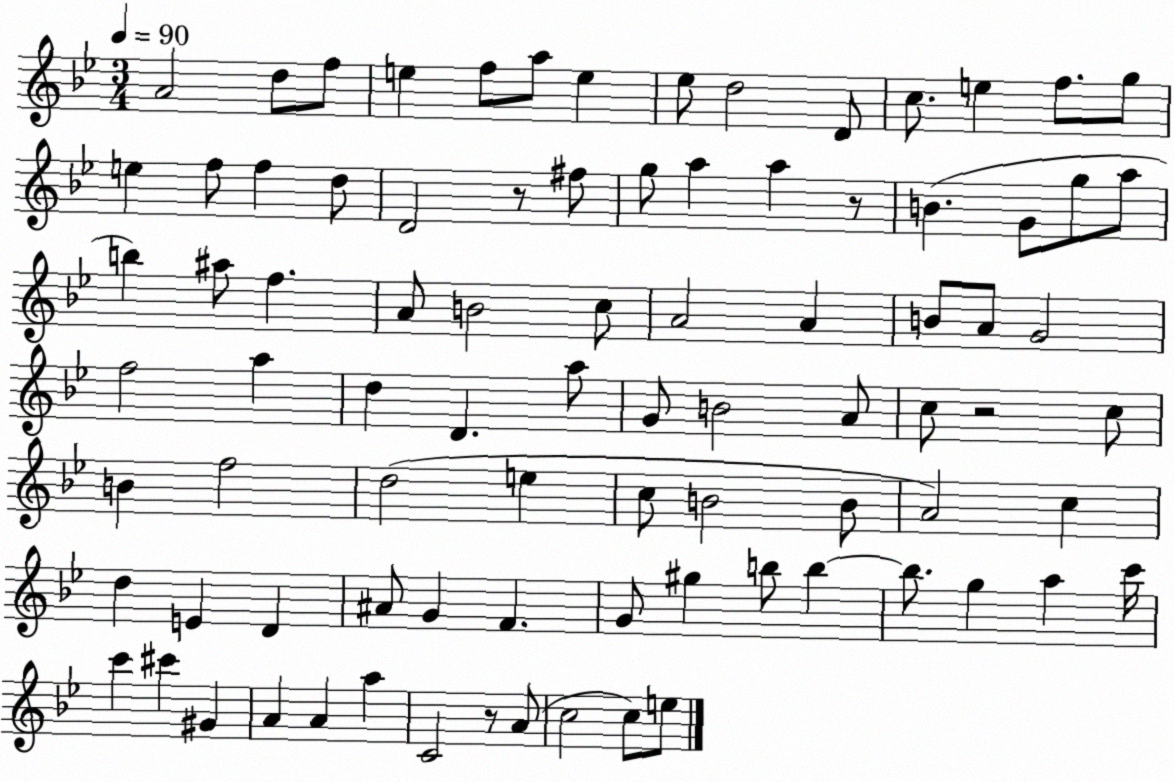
X:1
T:
M:3/4
L:1/8
Q:1/4=90
K:Bb
A4 d f | =e2 f a =e2 | e d4 D | c3/2 =e2 f3/2 g |
=e2 f f2 d | D4 z ^f | g a2 a2 z | (=B3 G g a |
=b2) ^a f3 | A =B4 c | A4 A2 | =B A G4 |
f4 a2 | d2 D3 a | G =B4 A | c z4 c |
=B2 f4 | (d4 =e2 | c =B4 =B | A4) c2 |
d2 =E2 D2 | ^A G2 F3 | G ^g2 =b =b2- | =b3/2 g2 a2 c'/2 |
c'2 ^c'2 ^G2 | A2 A2 a2 | C4 z (A | c4 c) =e |]